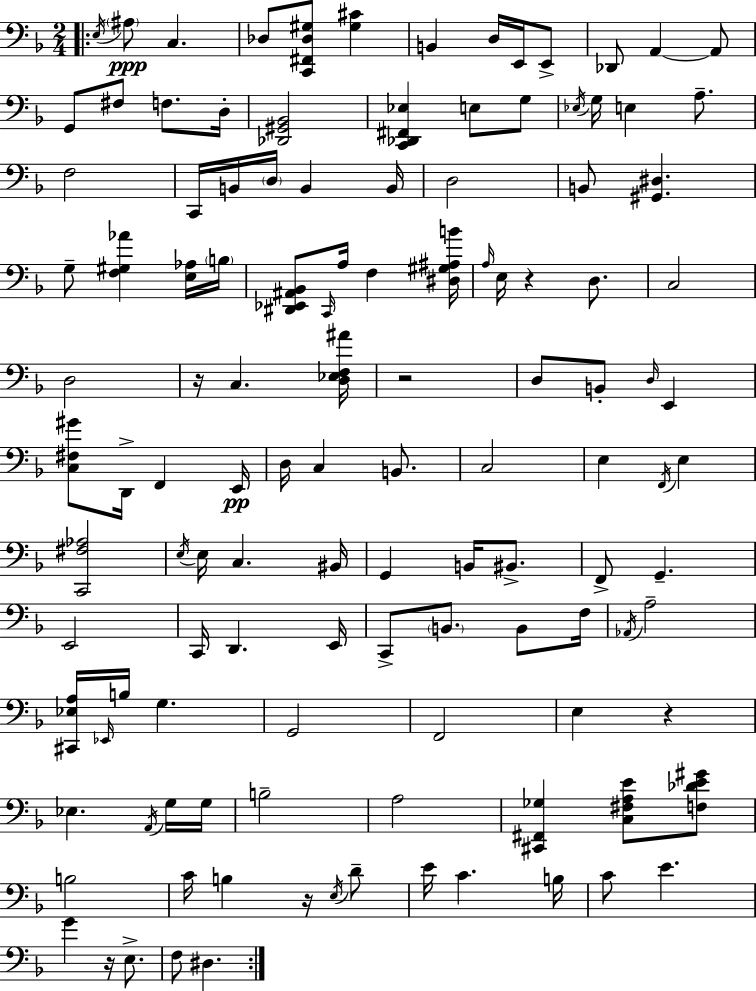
{E3/s} A#3/e C3/q. Db3/e [C2,F#2,Db3,G#3]/e [G#3,C#4]/q B2/q D3/s E2/s E2/e Db2/e A2/q A2/e G2/e F#3/e F3/e. D3/s [Db2,G#2,Bb2]/h [C2,Db2,F#2,Eb3]/q E3/e G3/e {Eb3/s} G3/s E3/q A3/e. F3/h C2/s B2/s D3/s B2/q B2/s D3/h B2/e [G#2,D#3]/q. G3/e [F3,G#3,Ab4]/q [E3,Ab3]/s B3/s [D#2,Eb2,A#2,Bb2]/e {C2/s} A3/s F3/q [D#3,G#3,A#3,B4]/s {A3/s} E3/s R/q D3/e. C3/h D3/h R/s C3/q. [D3,Eb3,F3,A#4]/s R/h D3/e B2/e {D3/s} E2/q [C3,F#3,G#4]/e D2/s F2/q E2/s D3/s C3/q B2/e. C3/h E3/q {F2/s} E3/q [C2,F#3,Ab3]/h {E3/s} E3/s C3/q. B#2/s G2/q B2/s B#2/e. F2/e G2/q. E2/h C2/s D2/q. E2/s C2/e B2/e. B2/e F3/s {Ab2/s} A3/h [C#2,Eb3,A3]/s {Eb2/s} B3/s G3/q. G2/h F2/h E3/q R/q Eb3/q. {A2/s} G3/s G3/s B3/h A3/h [C#2,F#2,Gb3]/q [C3,F#3,A3,E4]/e [F3,Db4,E4,G#4]/e B3/h C4/s B3/q R/s {E3/s} D4/e E4/s C4/q. B3/s C4/e E4/q. G4/q R/s E3/e. F3/e D#3/q.